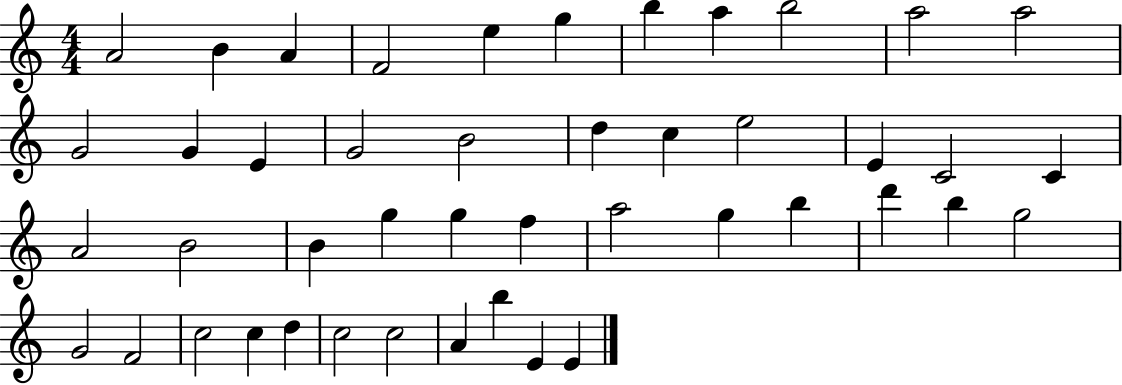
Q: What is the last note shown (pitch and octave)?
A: E4